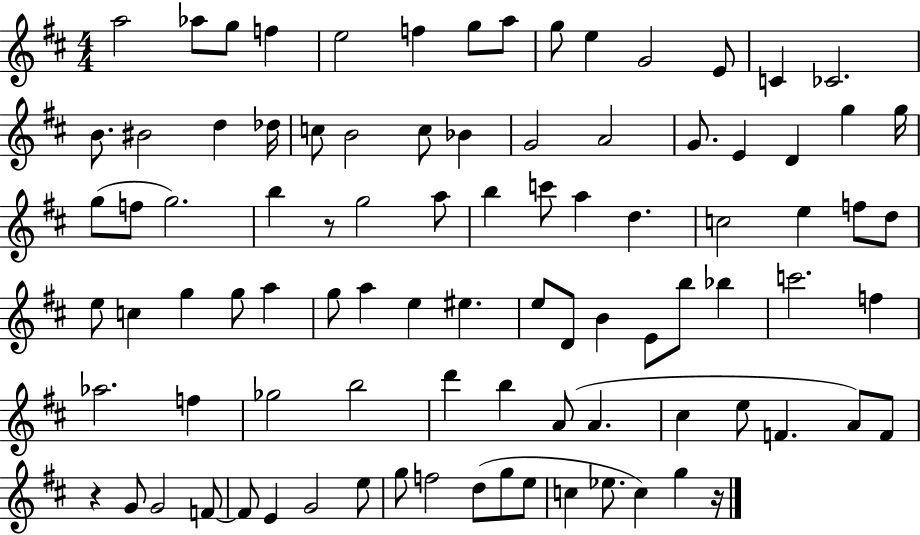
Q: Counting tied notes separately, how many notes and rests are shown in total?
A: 92